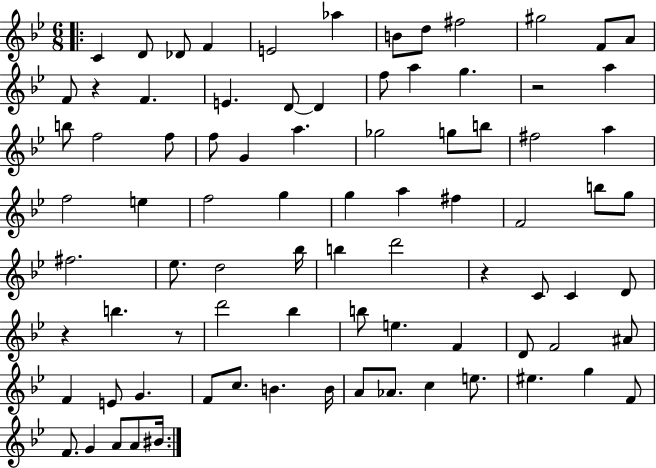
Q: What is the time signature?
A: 6/8